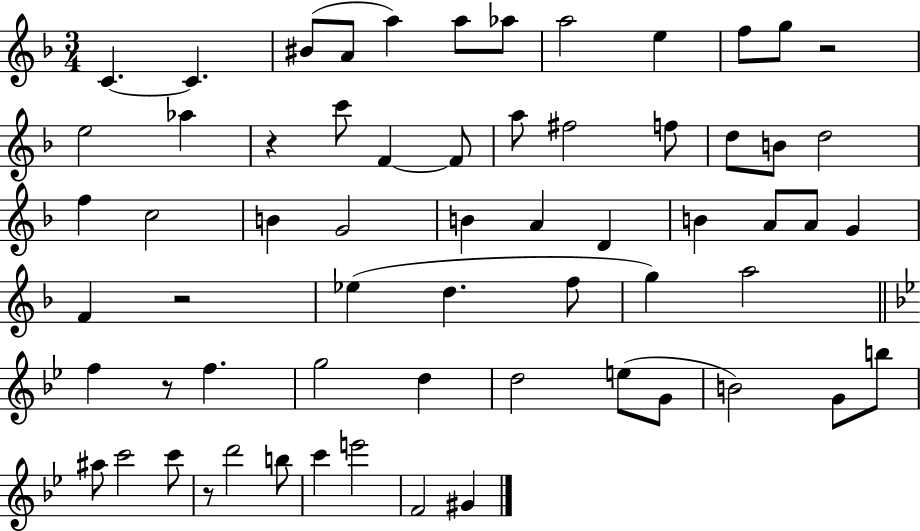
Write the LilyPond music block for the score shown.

{
  \clef treble
  \numericTimeSignature
  \time 3/4
  \key f \major
  c'4.~ c'4. | bis'8( a'8 a''4) a''8 aes''8 | a''2 e''4 | f''8 g''8 r2 | \break e''2 aes''4 | r4 c'''8 f'4~ f'8 | a''8 fis''2 f''8 | d''8 b'8 d''2 | \break f''4 c''2 | b'4 g'2 | b'4 a'4 d'4 | b'4 a'8 a'8 g'4 | \break f'4 r2 | ees''4( d''4. f''8 | g''4) a''2 | \bar "||" \break \key bes \major f''4 r8 f''4. | g''2 d''4 | d''2 e''8( g'8 | b'2) g'8 b''8 | \break ais''8 c'''2 c'''8 | r8 d'''2 b''8 | c'''4 e'''2 | f'2 gis'4 | \break \bar "|."
}